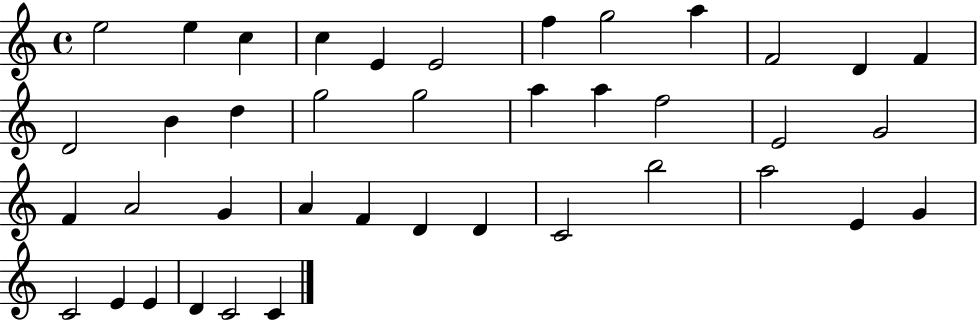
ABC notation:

X:1
T:
M:C
L:1/8
K:C
e4 e2 c2 | c2 E2 E4 | f2 g4 a2 | F4 D2 F2 |
D4 B2 d2 | g4 g4 | a2 a2 f4 | E4 G4 |
F2 A4 G2 | A2 F2 D2 D2 | C4 b4 | a4 E2 G2 |
C4 E2 E2 | D2 C4 C2 |]